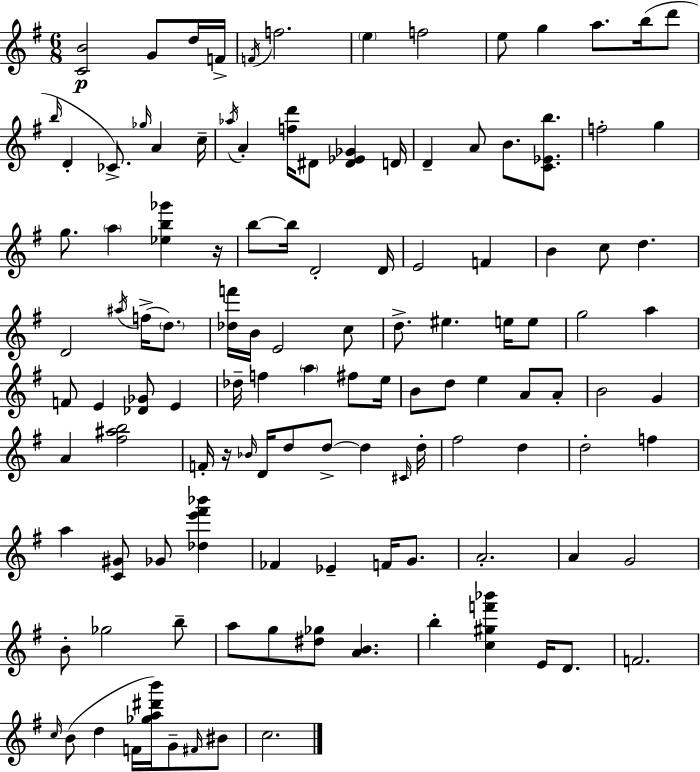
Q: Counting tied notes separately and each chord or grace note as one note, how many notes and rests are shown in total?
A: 121